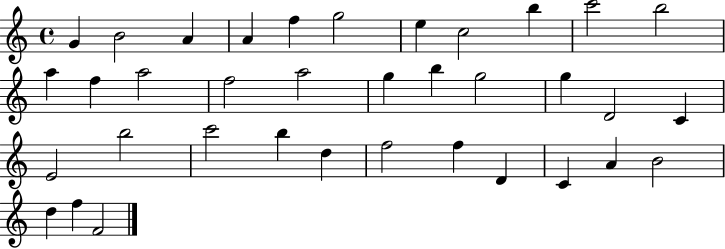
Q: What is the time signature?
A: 4/4